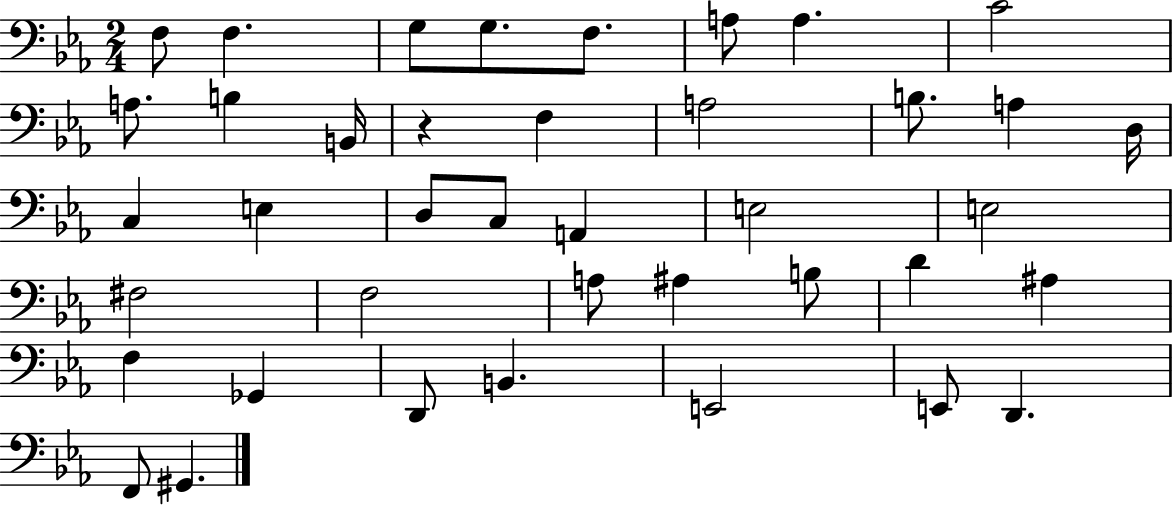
F3/e F3/q. G3/e G3/e. F3/e. A3/e A3/q. C4/h A3/e. B3/q B2/s R/q F3/q A3/h B3/e. A3/q D3/s C3/q E3/q D3/e C3/e A2/q E3/h E3/h F#3/h F3/h A3/e A#3/q B3/e D4/q A#3/q F3/q Gb2/q D2/e B2/q. E2/h E2/e D2/q. F2/e G#2/q.